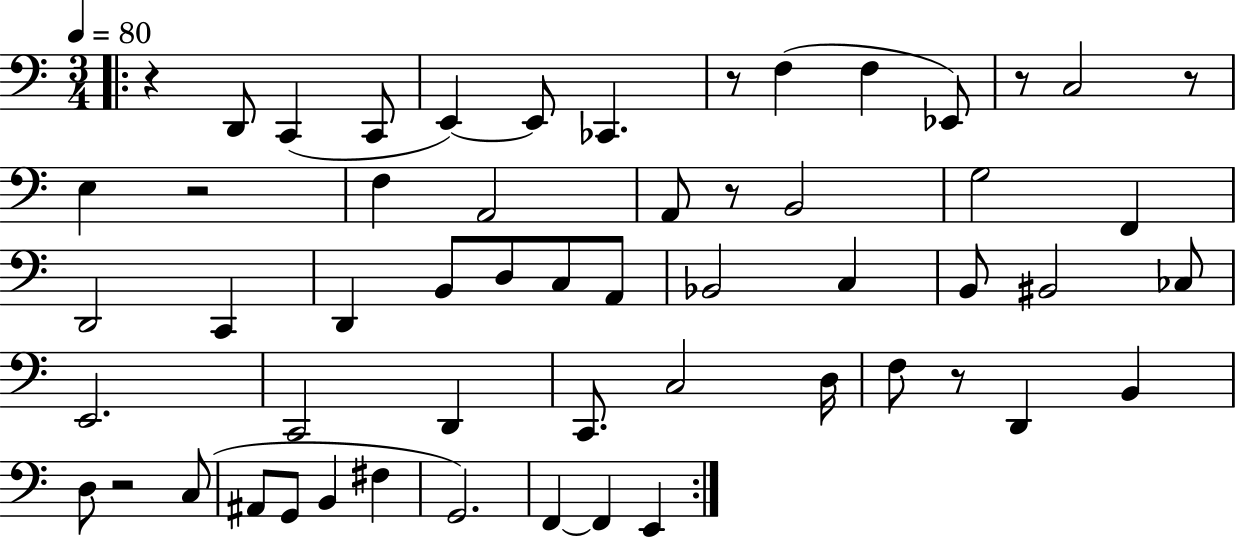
{
  \clef bass
  \numericTimeSignature
  \time 3/4
  \key c \major
  \tempo 4 = 80
  \repeat volta 2 { \bar ".|:" r4 d,8 c,4( c,8 | e,4~) e,8 ces,4. | r8 f4( f4 ees,8) | r8 c2 r8 | \break e4 r2 | f4 a,2 | a,8 r8 b,2 | g2 f,4 | \break d,2 c,4 | d,4 b,8 d8 c8 a,8 | bes,2 c4 | b,8 bis,2 ces8 | \break e,2. | c,2 d,4 | c,8. c2 d16 | f8 r8 d,4 b,4 | \break d8 r2 c8( | ais,8 g,8 b,4 fis4 | g,2.) | f,4~ f,4 e,4 | \break }
}